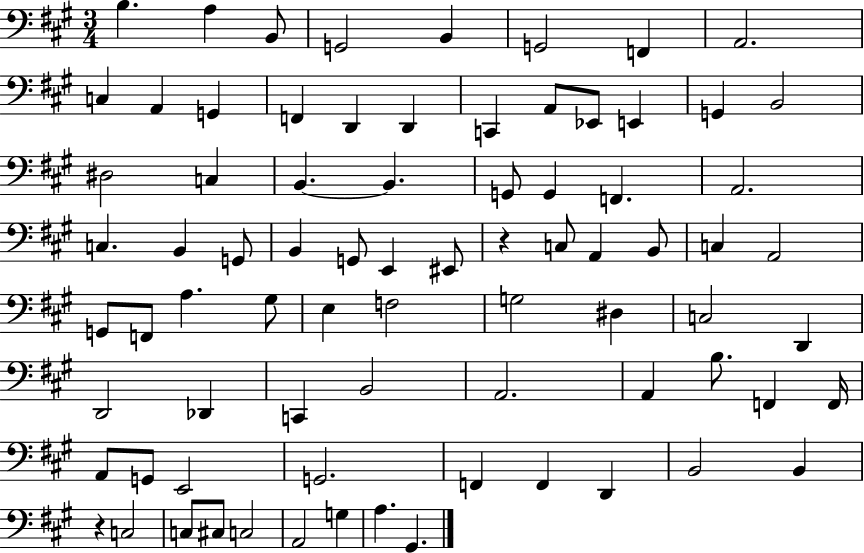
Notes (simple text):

B3/q. A3/q B2/e G2/h B2/q G2/h F2/q A2/h. C3/q A2/q G2/q F2/q D2/q D2/q C2/q A2/e Eb2/e E2/q G2/q B2/h D#3/h C3/q B2/q. B2/q. G2/e G2/q F2/q. A2/h. C3/q. B2/q G2/e B2/q G2/e E2/q E#2/e R/q C3/e A2/q B2/e C3/q A2/h G2/e F2/e A3/q. G#3/e E3/q F3/h G3/h D#3/q C3/h D2/q D2/h Db2/q C2/q B2/h A2/h. A2/q B3/e. F2/q F2/s A2/e G2/e E2/h G2/h. F2/q F2/q D2/q B2/h B2/q R/q C3/h C3/e C#3/e C3/h A2/h G3/q A3/q. G#2/q.